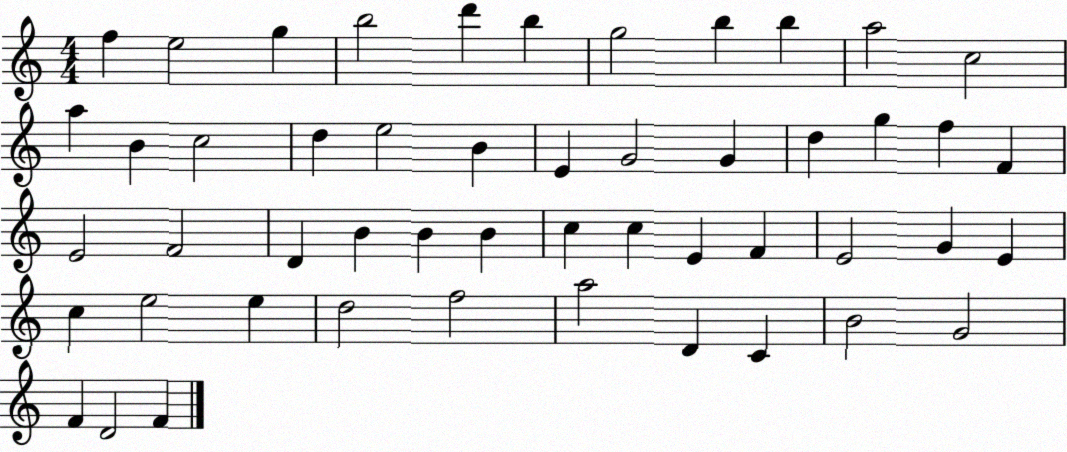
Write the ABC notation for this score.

X:1
T:
M:4/4
L:1/8
K:C
f2 e4 g2 | b4 d'2 b2 | g4 b2 b2 | a4 c4 |
a2 B2 c4 | d2 e4 B2 | E2 G4 G2 | d2 g2 f2 F2 |
E4 F4 | D2 B2 B2 B2 | c2 c2 E2 F2 | E4 G2 E2 |
c2 e4 e2 | d4 f4 | a4 D2 C2 | B4 G4 |
F2 D4 F2 |]